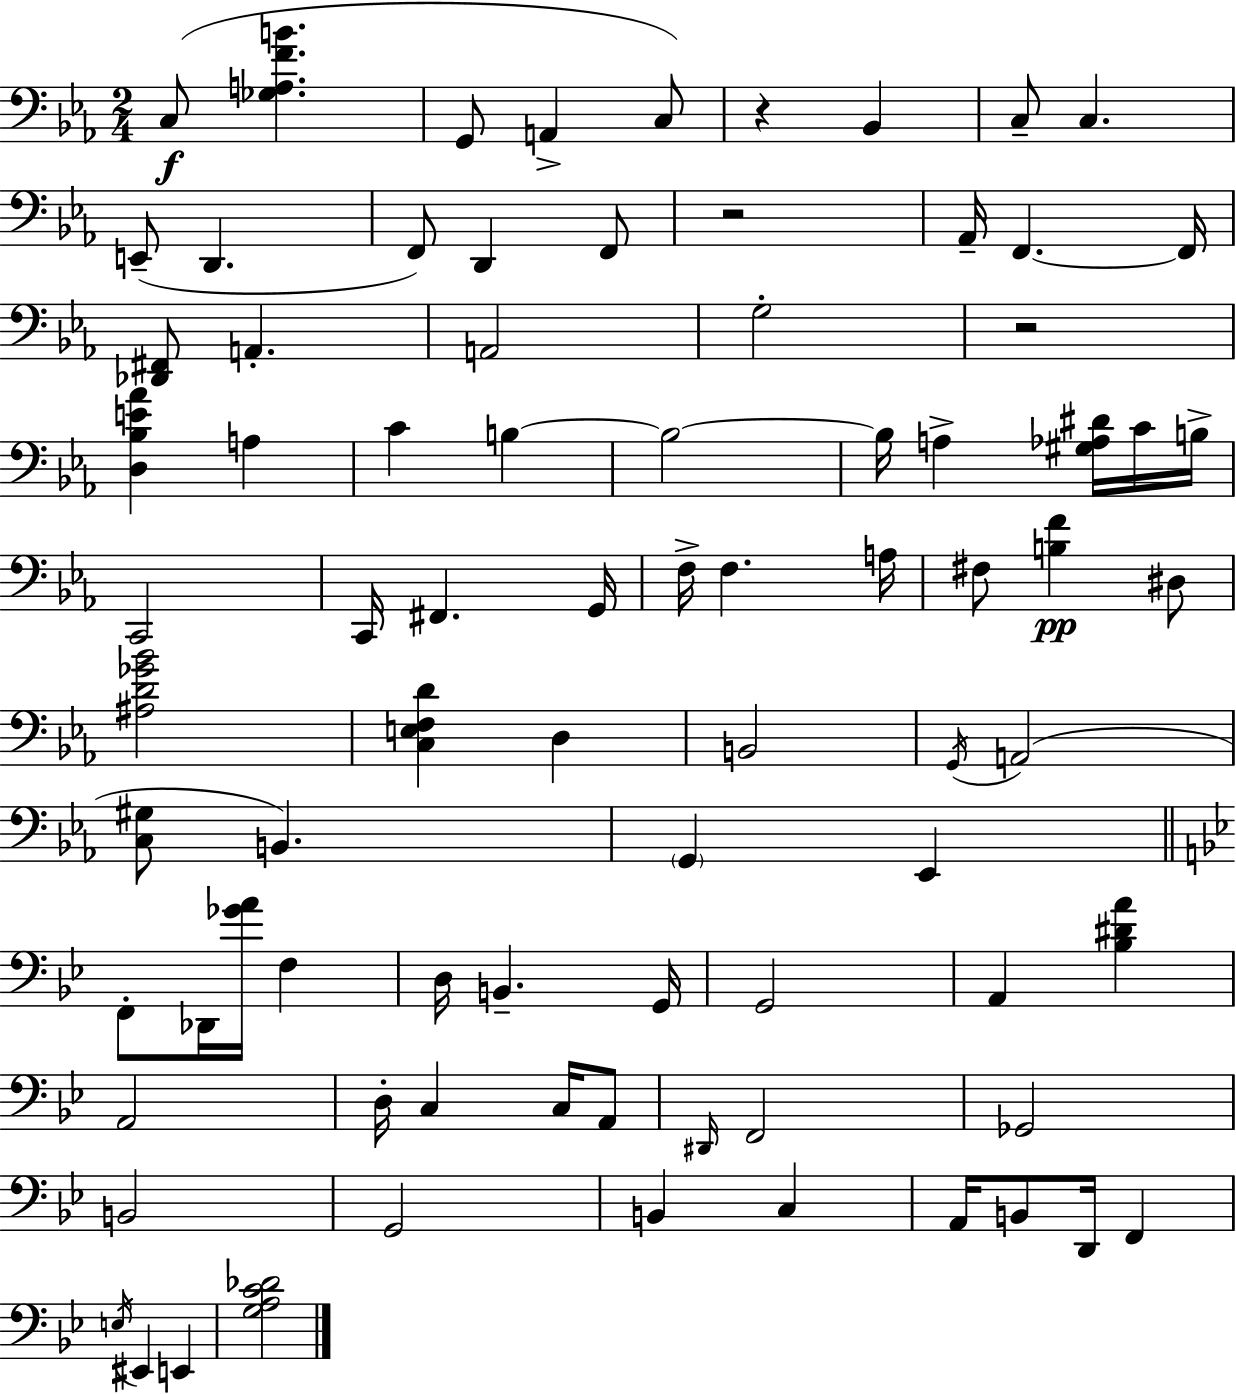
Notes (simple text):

C3/e [Gb3,A3,F4,B4]/q. G2/e A2/q C3/e R/q Bb2/q C3/e C3/q. E2/e D2/q. F2/e D2/q F2/e R/h Ab2/s F2/q. F2/s [Db2,F#2]/e A2/q. A2/h G3/h R/h [D3,Bb3,E4,Ab4]/q A3/q C4/q B3/q B3/h B3/s A3/q [G#3,Ab3,D#4]/s C4/s B3/s C2/h C2/s F#2/q. G2/s F3/s F3/q. A3/s F#3/e [B3,F4]/q D#3/e [A#3,D4,Gb4,Bb4]/h [C3,E3,F3,D4]/q D3/q B2/h {G2/s} A2/h [C3,G#3]/e B2/q. G2/q Eb2/q F2/e Db2/s [Gb4,A4]/s F3/q D3/s B2/q. G2/s G2/h A2/q [Bb3,D#4,A4]/q A2/h D3/s C3/q C3/s A2/e {D#2/s} F2/h Gb2/h B2/h G2/h B2/q C3/q A2/s B2/e D2/s F2/q {E3/s} E#2/q E2/q [G3,A3,C4,Db4]/h